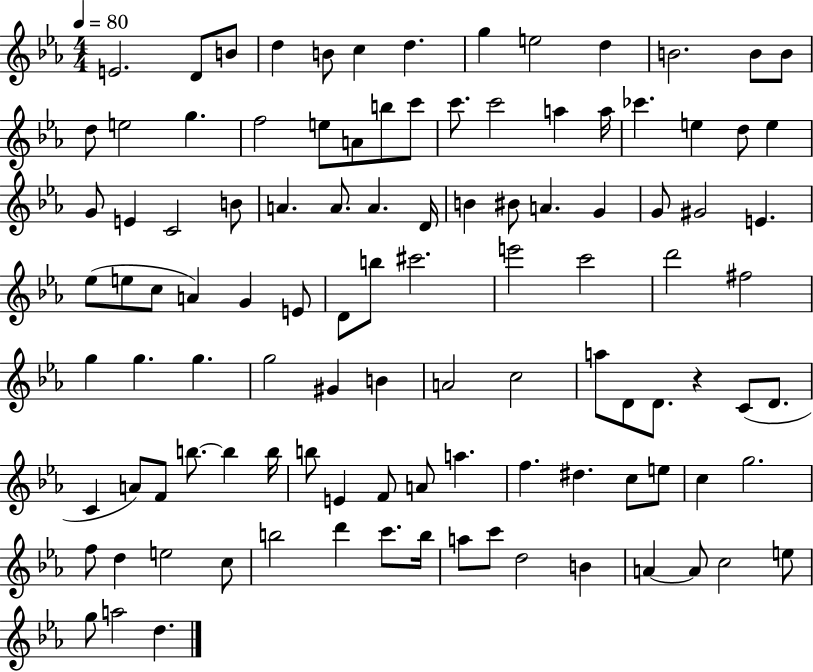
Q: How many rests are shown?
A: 1